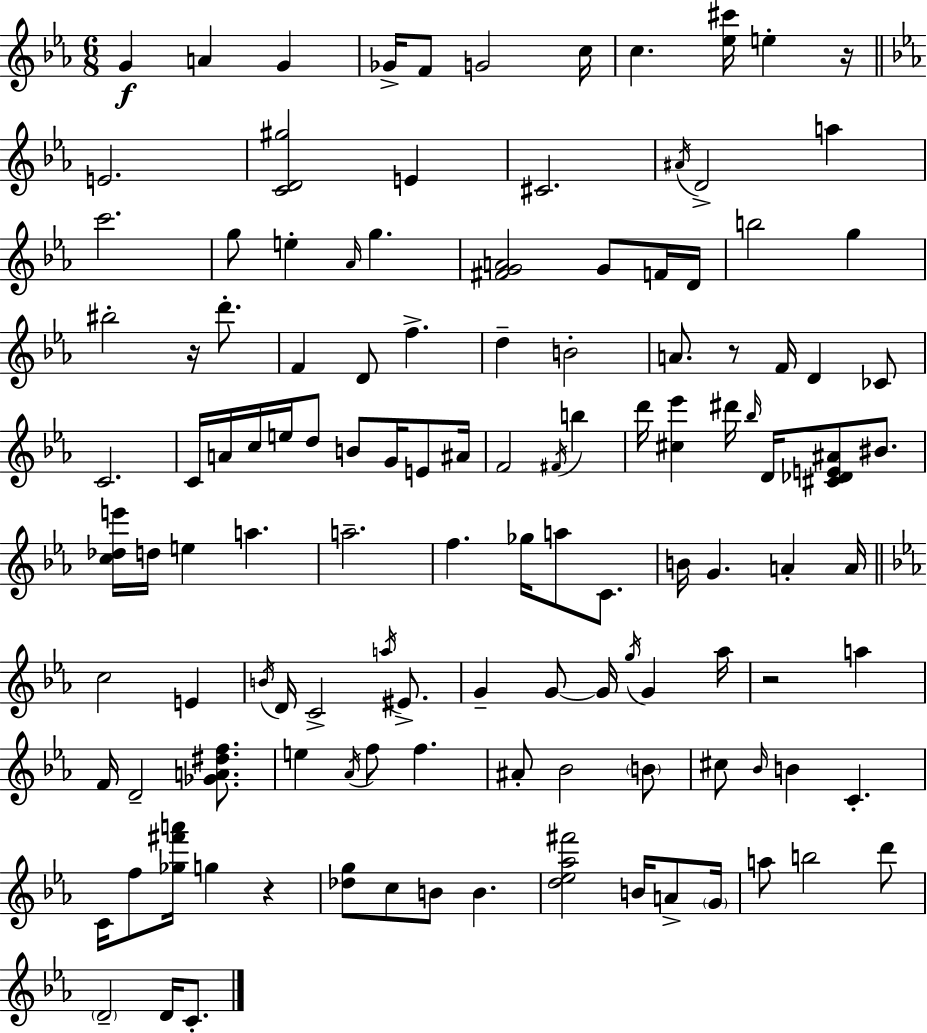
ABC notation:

X:1
T:
M:6/8
L:1/8
K:Eb
!f!G2 =A2 G2 | !accent!_G/2 F =G4 c/2 | c3 [e^c']/2 .=e2 z/2 ||
K:Cm
=E6 | [CD^g]4 =E2 | ^C6 | {/^A/2} !accent!D4 =a2 |
c'6 | g .=e2 {A/2} g3 | [^FG=A]4 G =F/2 D/2 | =b4 g2 |
.^b4 z/2 .d'3/2 | F2 D !accent!f3 | !tenuto!d2 .=B4 | =A3/2 z F/2 D2 _C |
C6 | C/2 =A/2 c/2 =e/2 d =B G/2 =E ^A/2 | F4 {/^F/2} =b2 | d'/2 [^ce']2 ^d'/2 {b/2} =D/2 [^C_D=E^A] ^B3/2 |
[c_d=e']/2 =d/2 =e2 =a3 | !tenuto!=a6 | f3 _g/2 =a C3/2 | =B/2 G3 .=A2 =A/2 ||
K:Cm
c4 =E2 | {/=B/2} D/2 !accent!C4 {/=a/2} !accent!^E3/2 | !tenuto!G2 G- G/2 {/g/2} G2 a/2 | z4 =a2 |
F/2 !tenuto!D4 [_G=A^df]3/2 | =e2 {/A/2} f f3 | .^A B4 =B | ^c {B/2} =B2 .=C3 |
C/2 f [_g^f'=a']/2 =g2 z2 | [_dg] c =B =B3 | [dea^f']4 =B/2 !accent!=A G/2 | =a =b4 d' |
!tenuto!D4 D/2 .C3/2 |]